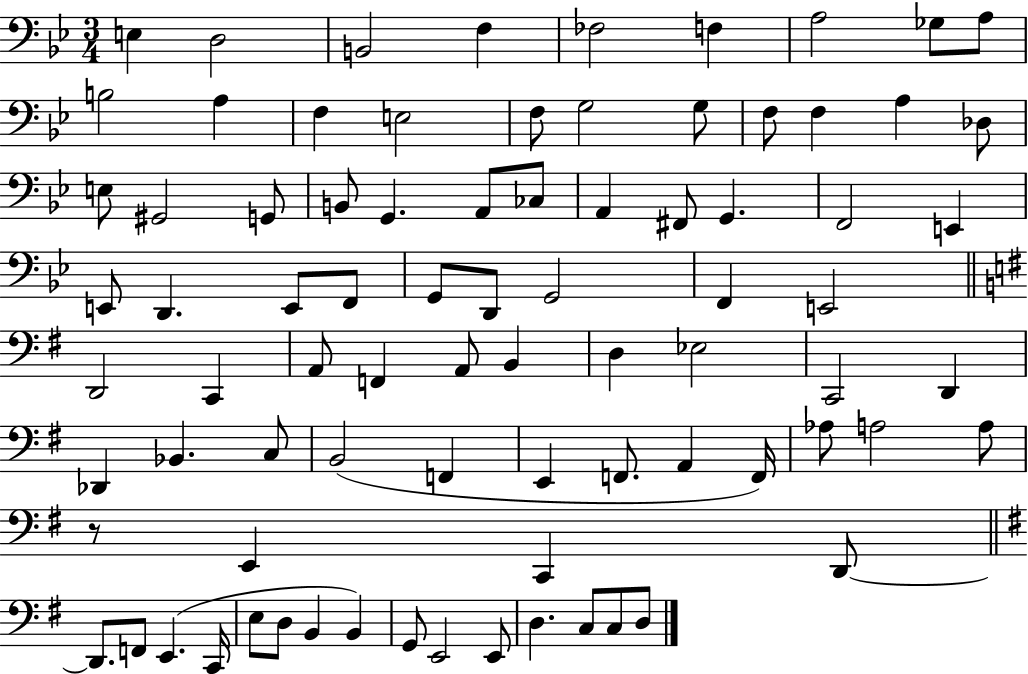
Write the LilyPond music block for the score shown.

{
  \clef bass
  \numericTimeSignature
  \time 3/4
  \key bes \major
  e4 d2 | b,2 f4 | fes2 f4 | a2 ges8 a8 | \break b2 a4 | f4 e2 | f8 g2 g8 | f8 f4 a4 des8 | \break e8 gis,2 g,8 | b,8 g,4. a,8 ces8 | a,4 fis,8 g,4. | f,2 e,4 | \break e,8 d,4. e,8 f,8 | g,8 d,8 g,2 | f,4 e,2 | \bar "||" \break \key g \major d,2 c,4 | a,8 f,4 a,8 b,4 | d4 ees2 | c,2 d,4 | \break des,4 bes,4. c8 | b,2( f,4 | e,4 f,8. a,4 f,16) | aes8 a2 a8 | \break r8 e,4 c,4 d,8~ | \bar "||" \break \key g \major d,8. f,8 e,4.( c,16 | e8 d8 b,4 b,4) | g,8 e,2 e,8 | d4. c8 c8 d8 | \break \bar "|."
}